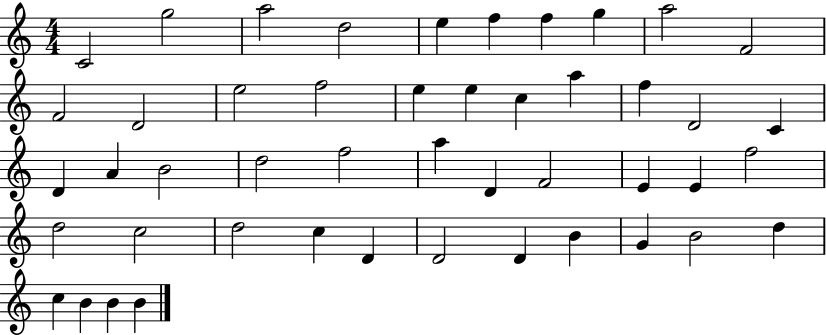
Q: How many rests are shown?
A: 0